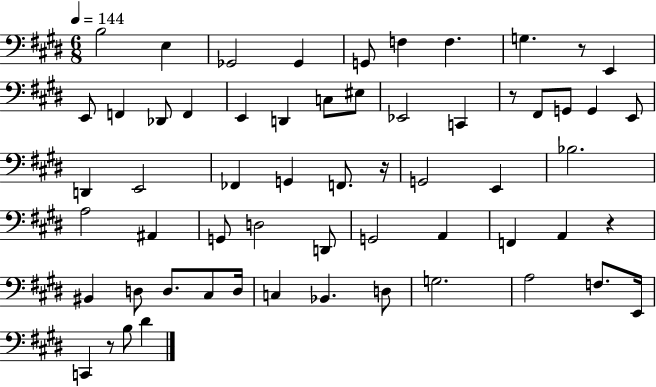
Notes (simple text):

B3/h E3/q Gb2/h Gb2/q G2/e F3/q F3/q. G3/q. R/e E2/q E2/e F2/q Db2/e F2/q E2/q D2/q C3/e E#3/e Eb2/h C2/q R/e F#2/e G2/e G2/q E2/e D2/q E2/h Fb2/q G2/q F2/e. R/s G2/h E2/q Bb3/h. A3/h A#2/q G2/e D3/h D2/e G2/h A2/q F2/q A2/q R/q B#2/q D3/e D3/e. C#3/e D3/s C3/q Bb2/q. D3/e G3/h. A3/h F3/e. E2/s C2/q R/e B3/e D#4/q